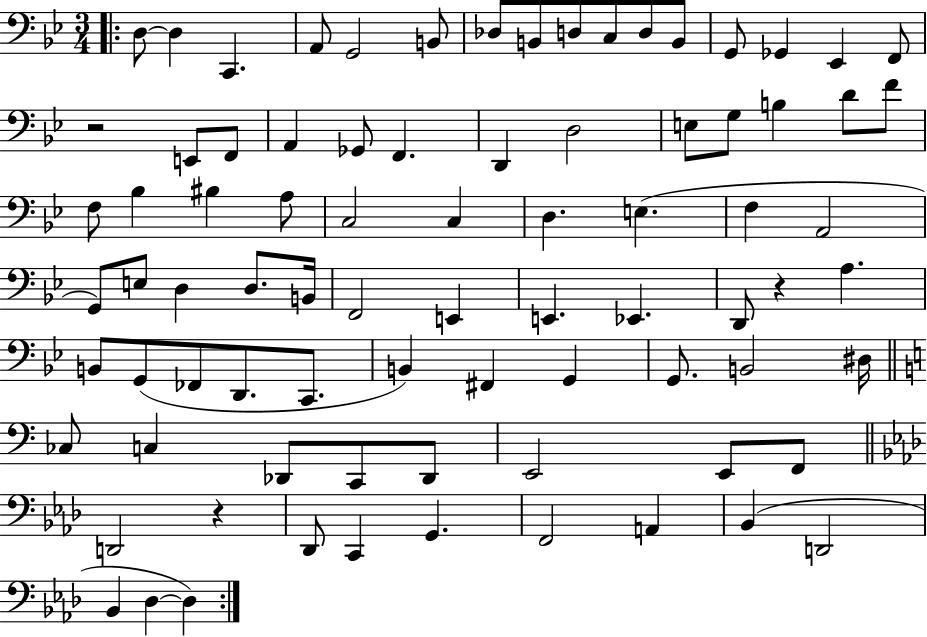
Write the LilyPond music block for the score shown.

{
  \clef bass
  \numericTimeSignature
  \time 3/4
  \key bes \major
  \repeat volta 2 { \bar ".|:" d8~ d4 c,4. | a,8 g,2 b,8 | des8 b,8 d8 c8 d8 b,8 | g,8 ges,4 ees,4 f,8 | \break r2 e,8 f,8 | a,4 ges,8 f,4. | d,4 d2 | e8 g8 b4 d'8 f'8 | \break f8 bes4 bis4 a8 | c2 c4 | d4. e4.( | f4 a,2 | \break g,8) e8 d4 d8. b,16 | f,2 e,4 | e,4. ees,4. | d,8 r4 a4. | \break b,8 g,8( fes,8 d,8. c,8. | b,4) fis,4 g,4 | g,8. b,2 dis16 | \bar "||" \break \key c \major ces8 c4 des,8 c,8 des,8 | e,2 e,8 f,8 | \bar "||" \break \key aes \major d,2 r4 | des,8 c,4 g,4. | f,2 a,4 | bes,4( d,2 | \break bes,4 des4~ des4) | }
}